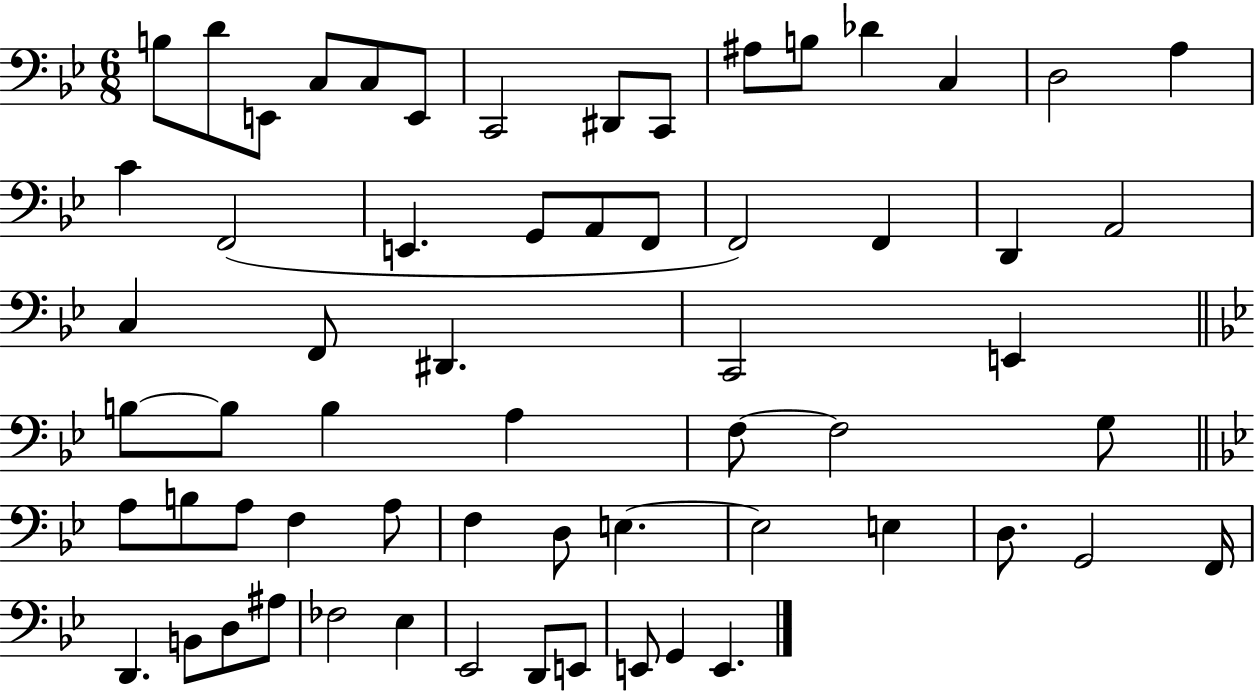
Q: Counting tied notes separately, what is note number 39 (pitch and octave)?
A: B3